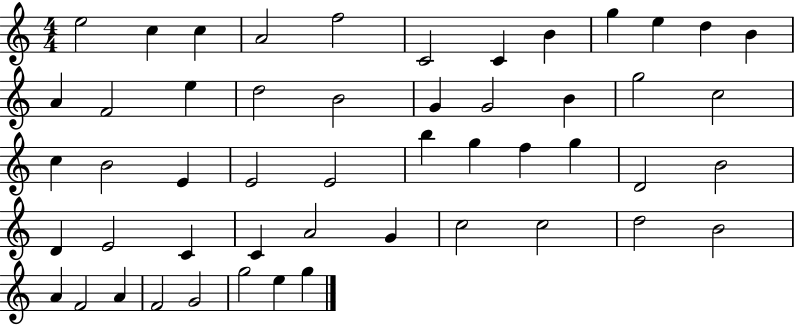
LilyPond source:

{
  \clef treble
  \numericTimeSignature
  \time 4/4
  \key c \major
  e''2 c''4 c''4 | a'2 f''2 | c'2 c'4 b'4 | g''4 e''4 d''4 b'4 | \break a'4 f'2 e''4 | d''2 b'2 | g'4 g'2 b'4 | g''2 c''2 | \break c''4 b'2 e'4 | e'2 e'2 | b''4 g''4 f''4 g''4 | d'2 b'2 | \break d'4 e'2 c'4 | c'4 a'2 g'4 | c''2 c''2 | d''2 b'2 | \break a'4 f'2 a'4 | f'2 g'2 | g''2 e''4 g''4 | \bar "|."
}